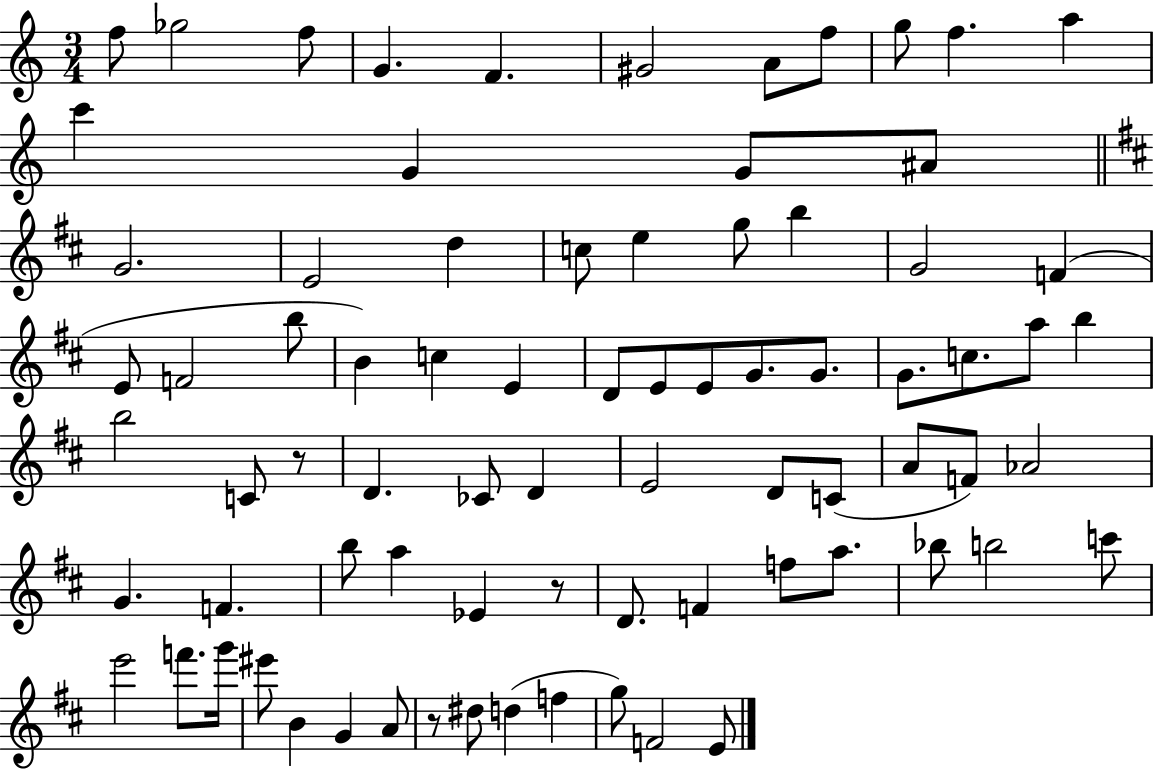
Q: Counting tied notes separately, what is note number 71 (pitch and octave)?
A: D5